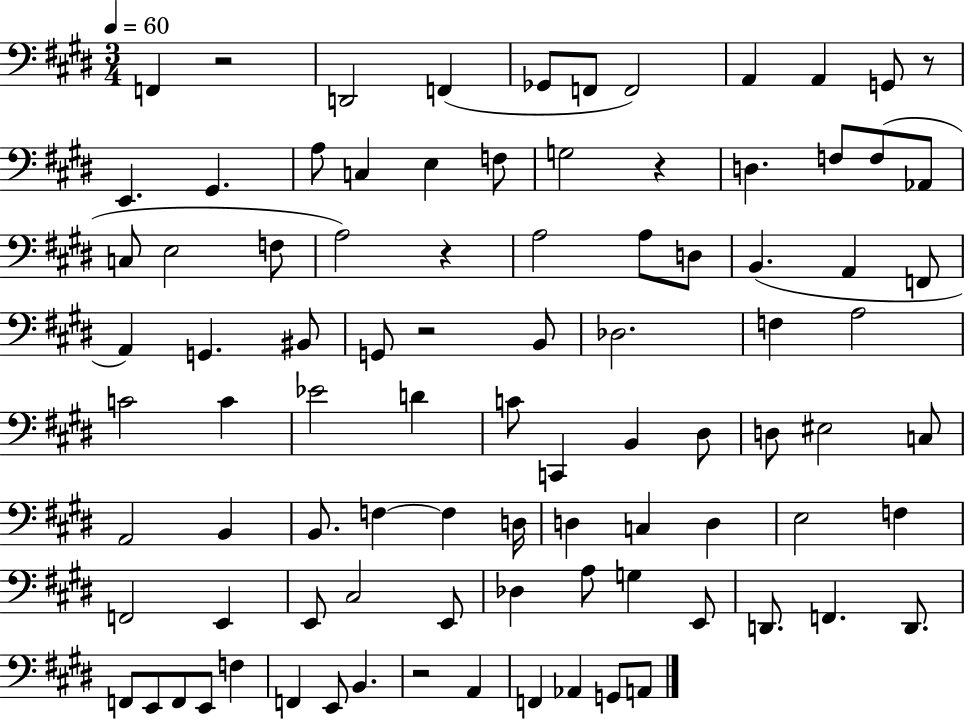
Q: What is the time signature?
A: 3/4